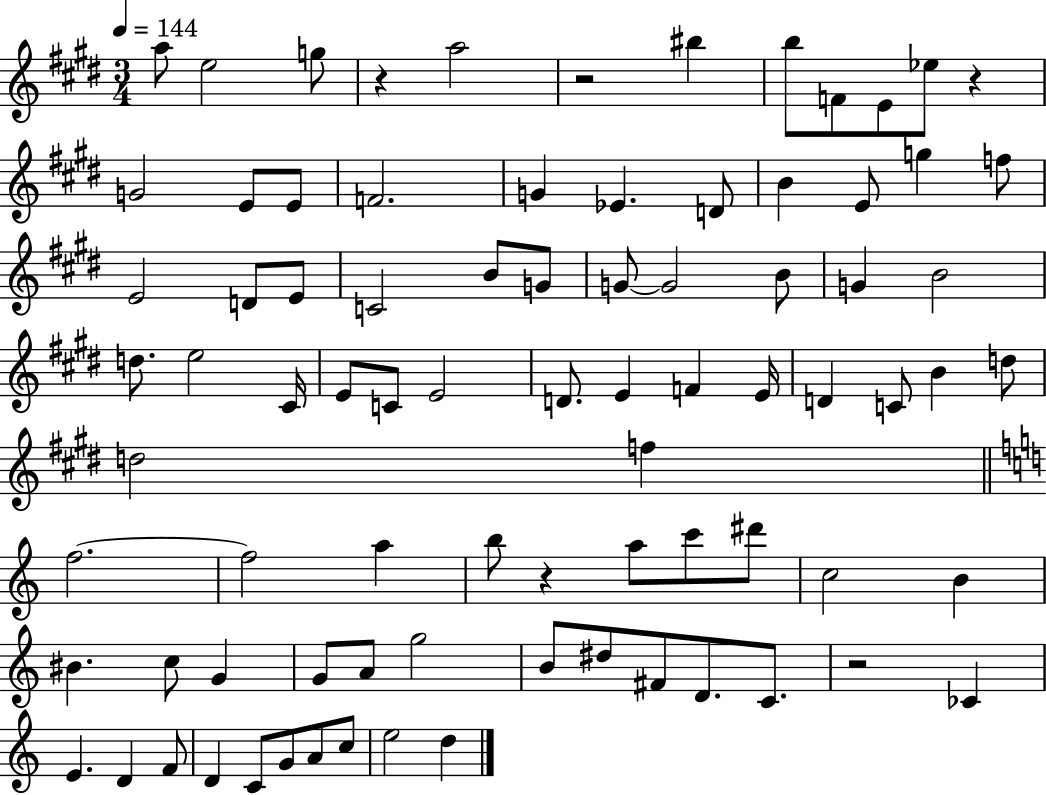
X:1
T:
M:3/4
L:1/8
Q:1/4=144
K:E
a e4 =g | z2 a4 | z4 ^b2 | b =F E _e z2 |
=G4 E E | =F6 | =G2 _E3 =D | B2 E =g2 =f |
E4 =D E | =C4 B =G | =G- =G4 B | =G2 B4 |
=d3/2 e4 C/2 | E =C E4 | =D3/2 E2 =F2 E/2 | =D2 =C B2 =d |
=d4 =f2 ||
K:C
f6- | f4 a2 | b z2 a c' ^d' | c4 B2 |
^B3 c G2 | G A g4 | B ^d ^F =D3/2 C3/2 | z4 _C2 |
E3 D2 F | D2 C G A c | e4 d2 |]